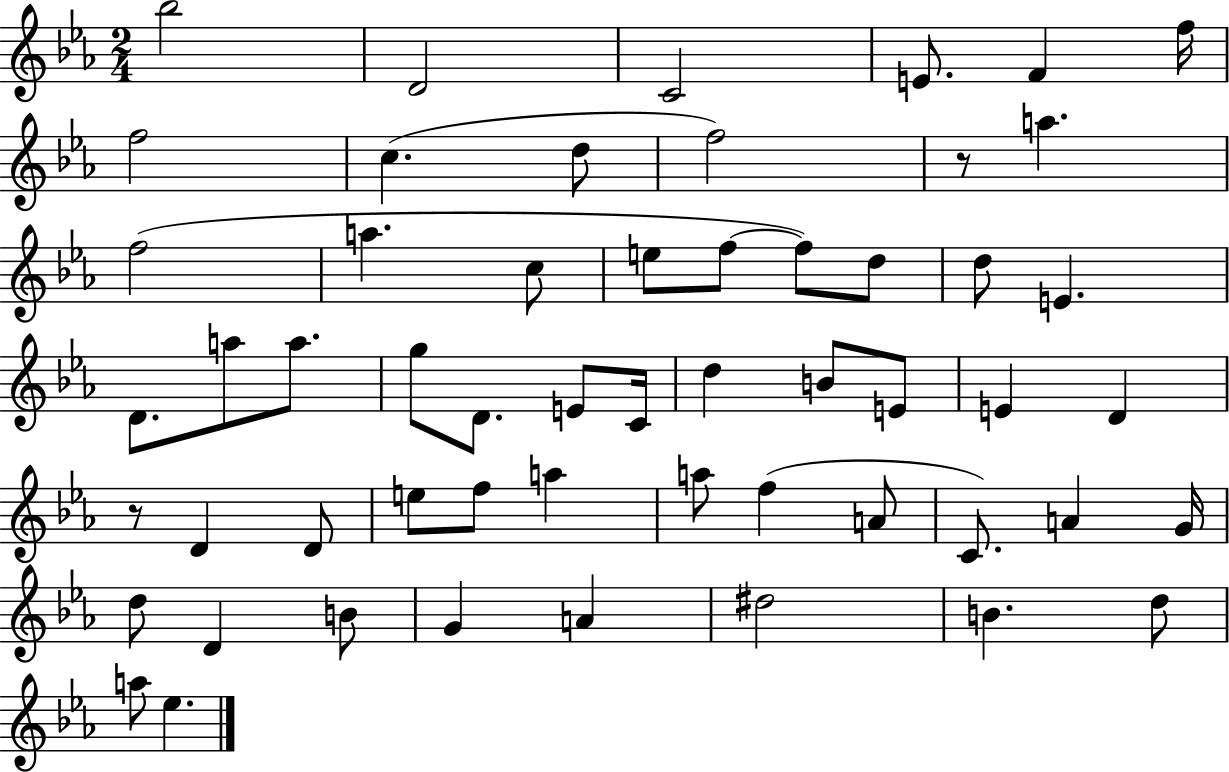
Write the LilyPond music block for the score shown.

{
  \clef treble
  \numericTimeSignature
  \time 2/4
  \key ees \major
  bes''2 | d'2 | c'2 | e'8. f'4 f''16 | \break f''2 | c''4.( d''8 | f''2) | r8 a''4. | \break f''2( | a''4. c''8 | e''8 f''8~ f''8) d''8 | d''8 e'4. | \break d'8. a''8 a''8. | g''8 d'8. e'8 c'16 | d''4 b'8 e'8 | e'4 d'4 | \break r8 d'4 d'8 | e''8 f''8 a''4 | a''8 f''4( a'8 | c'8.) a'4 g'16 | \break d''8 d'4 b'8 | g'4 a'4 | dis''2 | b'4. d''8 | \break a''8 ees''4. | \bar "|."
}